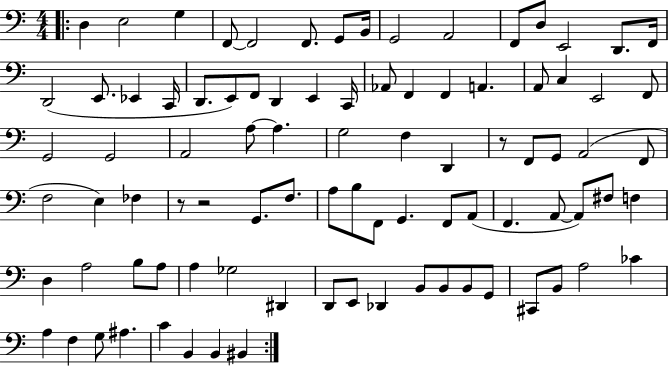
{
  \clef bass
  \numericTimeSignature
  \time 4/4
  \key c \major
  \repeat volta 2 { \bar ".|:" d4 e2 g4 | f,8~ f,2 f,8. g,8 b,16 | g,2 a,2 | f,8 d8 e,2 d,8. f,16 | \break d,2( e,8. ees,4 c,16 | d,8. e,8) f,8 d,4 e,4 c,16 | aes,8 f,4 f,4 a,4. | a,8 c4 e,2 f,8 | \break g,2 g,2 | a,2 a8~ a4. | g2 f4 d,4 | r8 f,8 g,8 a,2( f,8 | \break f2 e4) fes4 | r8 r2 g,8. f8. | a8 b8 f,8 g,4. f,8 a,8( | f,4. a,8~ a,8) fis8 f4 | \break d4 a2 b8 a8 | a4 ges2 dis,4 | d,8 e,8 des,4 b,8 b,8 b,8 g,8 | cis,8 b,8 a2 ces'4 | \break a4 f4 g8 ais4. | c'4 b,4 b,4 bis,4 | }
}